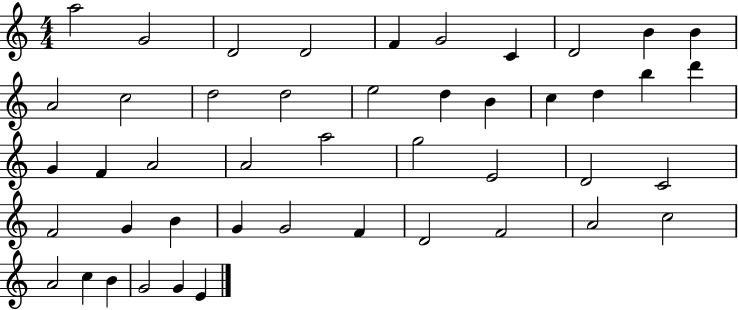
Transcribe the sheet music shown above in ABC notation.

X:1
T:
M:4/4
L:1/8
K:C
a4 G4 | D4 D4 | F2 G4 C2 | D4 B2 B2 |
A4 c4 | d4 d4 | e4 d2 B2 | c2 d2 b2 d'2 |
G2 F2 A4 | A4 a4 | g4 E4 | D4 C4 |
F4 G2 B2 | G2 G4 F2 | D4 F4 | A4 c4 |
A4 c2 B2 | G4 G2 E2 |]